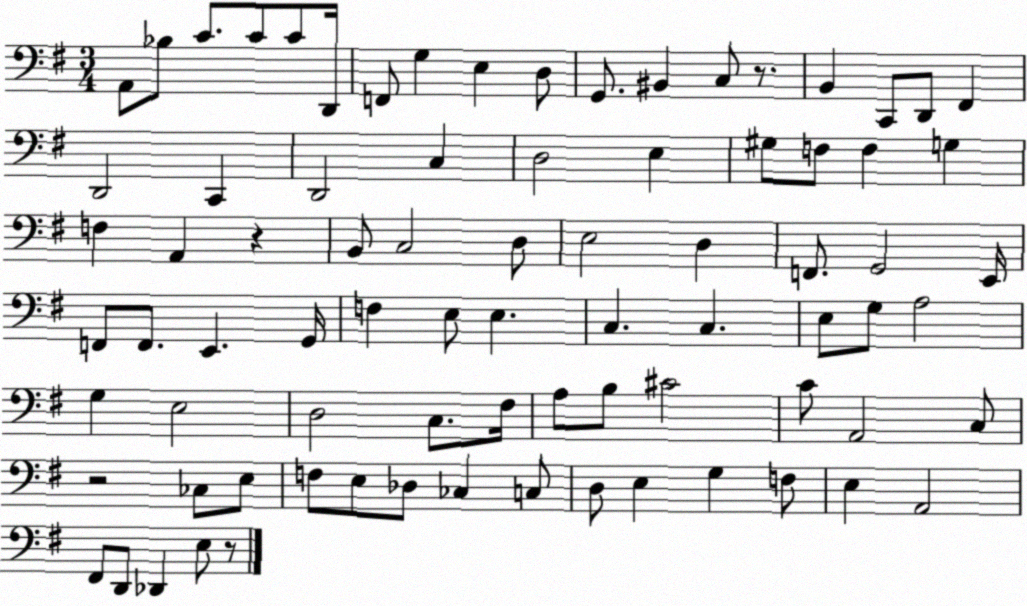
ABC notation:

X:1
T:
M:3/4
L:1/8
K:G clef=bass
A,, _B, C3/2 C C D,,/2 | =F,, G,2 E,2 D, | G,,3/2 ^B,,2 C, z3/2 | B,,2 C,, D,, F,,2 |
D,,4 C,,2 | D,,4 C,2 | D,4 E,2 | ^G, =F, =F,2 =G,2 |
=F,2 A,,2 z2 | B,, C,4 D, | E,4 D,2 | =F,,3/2 G,,4 E,,/2 |
=F,, =F,,3/2 E,,3 G,,/2 | =F,2 E, E,3 | C,3 C,3 | E, G, A,4 |
G,2 E,4 | D,4 C,3/2 F,/2 | A, B, ^C4 | C A,,4 C, |
z4 _C, E, | =F, E, _D, _C,2 =C, | D, E,2 G,2 =F, | E,2 A,,4 |
F,, D,, _D,,2 E, z |]